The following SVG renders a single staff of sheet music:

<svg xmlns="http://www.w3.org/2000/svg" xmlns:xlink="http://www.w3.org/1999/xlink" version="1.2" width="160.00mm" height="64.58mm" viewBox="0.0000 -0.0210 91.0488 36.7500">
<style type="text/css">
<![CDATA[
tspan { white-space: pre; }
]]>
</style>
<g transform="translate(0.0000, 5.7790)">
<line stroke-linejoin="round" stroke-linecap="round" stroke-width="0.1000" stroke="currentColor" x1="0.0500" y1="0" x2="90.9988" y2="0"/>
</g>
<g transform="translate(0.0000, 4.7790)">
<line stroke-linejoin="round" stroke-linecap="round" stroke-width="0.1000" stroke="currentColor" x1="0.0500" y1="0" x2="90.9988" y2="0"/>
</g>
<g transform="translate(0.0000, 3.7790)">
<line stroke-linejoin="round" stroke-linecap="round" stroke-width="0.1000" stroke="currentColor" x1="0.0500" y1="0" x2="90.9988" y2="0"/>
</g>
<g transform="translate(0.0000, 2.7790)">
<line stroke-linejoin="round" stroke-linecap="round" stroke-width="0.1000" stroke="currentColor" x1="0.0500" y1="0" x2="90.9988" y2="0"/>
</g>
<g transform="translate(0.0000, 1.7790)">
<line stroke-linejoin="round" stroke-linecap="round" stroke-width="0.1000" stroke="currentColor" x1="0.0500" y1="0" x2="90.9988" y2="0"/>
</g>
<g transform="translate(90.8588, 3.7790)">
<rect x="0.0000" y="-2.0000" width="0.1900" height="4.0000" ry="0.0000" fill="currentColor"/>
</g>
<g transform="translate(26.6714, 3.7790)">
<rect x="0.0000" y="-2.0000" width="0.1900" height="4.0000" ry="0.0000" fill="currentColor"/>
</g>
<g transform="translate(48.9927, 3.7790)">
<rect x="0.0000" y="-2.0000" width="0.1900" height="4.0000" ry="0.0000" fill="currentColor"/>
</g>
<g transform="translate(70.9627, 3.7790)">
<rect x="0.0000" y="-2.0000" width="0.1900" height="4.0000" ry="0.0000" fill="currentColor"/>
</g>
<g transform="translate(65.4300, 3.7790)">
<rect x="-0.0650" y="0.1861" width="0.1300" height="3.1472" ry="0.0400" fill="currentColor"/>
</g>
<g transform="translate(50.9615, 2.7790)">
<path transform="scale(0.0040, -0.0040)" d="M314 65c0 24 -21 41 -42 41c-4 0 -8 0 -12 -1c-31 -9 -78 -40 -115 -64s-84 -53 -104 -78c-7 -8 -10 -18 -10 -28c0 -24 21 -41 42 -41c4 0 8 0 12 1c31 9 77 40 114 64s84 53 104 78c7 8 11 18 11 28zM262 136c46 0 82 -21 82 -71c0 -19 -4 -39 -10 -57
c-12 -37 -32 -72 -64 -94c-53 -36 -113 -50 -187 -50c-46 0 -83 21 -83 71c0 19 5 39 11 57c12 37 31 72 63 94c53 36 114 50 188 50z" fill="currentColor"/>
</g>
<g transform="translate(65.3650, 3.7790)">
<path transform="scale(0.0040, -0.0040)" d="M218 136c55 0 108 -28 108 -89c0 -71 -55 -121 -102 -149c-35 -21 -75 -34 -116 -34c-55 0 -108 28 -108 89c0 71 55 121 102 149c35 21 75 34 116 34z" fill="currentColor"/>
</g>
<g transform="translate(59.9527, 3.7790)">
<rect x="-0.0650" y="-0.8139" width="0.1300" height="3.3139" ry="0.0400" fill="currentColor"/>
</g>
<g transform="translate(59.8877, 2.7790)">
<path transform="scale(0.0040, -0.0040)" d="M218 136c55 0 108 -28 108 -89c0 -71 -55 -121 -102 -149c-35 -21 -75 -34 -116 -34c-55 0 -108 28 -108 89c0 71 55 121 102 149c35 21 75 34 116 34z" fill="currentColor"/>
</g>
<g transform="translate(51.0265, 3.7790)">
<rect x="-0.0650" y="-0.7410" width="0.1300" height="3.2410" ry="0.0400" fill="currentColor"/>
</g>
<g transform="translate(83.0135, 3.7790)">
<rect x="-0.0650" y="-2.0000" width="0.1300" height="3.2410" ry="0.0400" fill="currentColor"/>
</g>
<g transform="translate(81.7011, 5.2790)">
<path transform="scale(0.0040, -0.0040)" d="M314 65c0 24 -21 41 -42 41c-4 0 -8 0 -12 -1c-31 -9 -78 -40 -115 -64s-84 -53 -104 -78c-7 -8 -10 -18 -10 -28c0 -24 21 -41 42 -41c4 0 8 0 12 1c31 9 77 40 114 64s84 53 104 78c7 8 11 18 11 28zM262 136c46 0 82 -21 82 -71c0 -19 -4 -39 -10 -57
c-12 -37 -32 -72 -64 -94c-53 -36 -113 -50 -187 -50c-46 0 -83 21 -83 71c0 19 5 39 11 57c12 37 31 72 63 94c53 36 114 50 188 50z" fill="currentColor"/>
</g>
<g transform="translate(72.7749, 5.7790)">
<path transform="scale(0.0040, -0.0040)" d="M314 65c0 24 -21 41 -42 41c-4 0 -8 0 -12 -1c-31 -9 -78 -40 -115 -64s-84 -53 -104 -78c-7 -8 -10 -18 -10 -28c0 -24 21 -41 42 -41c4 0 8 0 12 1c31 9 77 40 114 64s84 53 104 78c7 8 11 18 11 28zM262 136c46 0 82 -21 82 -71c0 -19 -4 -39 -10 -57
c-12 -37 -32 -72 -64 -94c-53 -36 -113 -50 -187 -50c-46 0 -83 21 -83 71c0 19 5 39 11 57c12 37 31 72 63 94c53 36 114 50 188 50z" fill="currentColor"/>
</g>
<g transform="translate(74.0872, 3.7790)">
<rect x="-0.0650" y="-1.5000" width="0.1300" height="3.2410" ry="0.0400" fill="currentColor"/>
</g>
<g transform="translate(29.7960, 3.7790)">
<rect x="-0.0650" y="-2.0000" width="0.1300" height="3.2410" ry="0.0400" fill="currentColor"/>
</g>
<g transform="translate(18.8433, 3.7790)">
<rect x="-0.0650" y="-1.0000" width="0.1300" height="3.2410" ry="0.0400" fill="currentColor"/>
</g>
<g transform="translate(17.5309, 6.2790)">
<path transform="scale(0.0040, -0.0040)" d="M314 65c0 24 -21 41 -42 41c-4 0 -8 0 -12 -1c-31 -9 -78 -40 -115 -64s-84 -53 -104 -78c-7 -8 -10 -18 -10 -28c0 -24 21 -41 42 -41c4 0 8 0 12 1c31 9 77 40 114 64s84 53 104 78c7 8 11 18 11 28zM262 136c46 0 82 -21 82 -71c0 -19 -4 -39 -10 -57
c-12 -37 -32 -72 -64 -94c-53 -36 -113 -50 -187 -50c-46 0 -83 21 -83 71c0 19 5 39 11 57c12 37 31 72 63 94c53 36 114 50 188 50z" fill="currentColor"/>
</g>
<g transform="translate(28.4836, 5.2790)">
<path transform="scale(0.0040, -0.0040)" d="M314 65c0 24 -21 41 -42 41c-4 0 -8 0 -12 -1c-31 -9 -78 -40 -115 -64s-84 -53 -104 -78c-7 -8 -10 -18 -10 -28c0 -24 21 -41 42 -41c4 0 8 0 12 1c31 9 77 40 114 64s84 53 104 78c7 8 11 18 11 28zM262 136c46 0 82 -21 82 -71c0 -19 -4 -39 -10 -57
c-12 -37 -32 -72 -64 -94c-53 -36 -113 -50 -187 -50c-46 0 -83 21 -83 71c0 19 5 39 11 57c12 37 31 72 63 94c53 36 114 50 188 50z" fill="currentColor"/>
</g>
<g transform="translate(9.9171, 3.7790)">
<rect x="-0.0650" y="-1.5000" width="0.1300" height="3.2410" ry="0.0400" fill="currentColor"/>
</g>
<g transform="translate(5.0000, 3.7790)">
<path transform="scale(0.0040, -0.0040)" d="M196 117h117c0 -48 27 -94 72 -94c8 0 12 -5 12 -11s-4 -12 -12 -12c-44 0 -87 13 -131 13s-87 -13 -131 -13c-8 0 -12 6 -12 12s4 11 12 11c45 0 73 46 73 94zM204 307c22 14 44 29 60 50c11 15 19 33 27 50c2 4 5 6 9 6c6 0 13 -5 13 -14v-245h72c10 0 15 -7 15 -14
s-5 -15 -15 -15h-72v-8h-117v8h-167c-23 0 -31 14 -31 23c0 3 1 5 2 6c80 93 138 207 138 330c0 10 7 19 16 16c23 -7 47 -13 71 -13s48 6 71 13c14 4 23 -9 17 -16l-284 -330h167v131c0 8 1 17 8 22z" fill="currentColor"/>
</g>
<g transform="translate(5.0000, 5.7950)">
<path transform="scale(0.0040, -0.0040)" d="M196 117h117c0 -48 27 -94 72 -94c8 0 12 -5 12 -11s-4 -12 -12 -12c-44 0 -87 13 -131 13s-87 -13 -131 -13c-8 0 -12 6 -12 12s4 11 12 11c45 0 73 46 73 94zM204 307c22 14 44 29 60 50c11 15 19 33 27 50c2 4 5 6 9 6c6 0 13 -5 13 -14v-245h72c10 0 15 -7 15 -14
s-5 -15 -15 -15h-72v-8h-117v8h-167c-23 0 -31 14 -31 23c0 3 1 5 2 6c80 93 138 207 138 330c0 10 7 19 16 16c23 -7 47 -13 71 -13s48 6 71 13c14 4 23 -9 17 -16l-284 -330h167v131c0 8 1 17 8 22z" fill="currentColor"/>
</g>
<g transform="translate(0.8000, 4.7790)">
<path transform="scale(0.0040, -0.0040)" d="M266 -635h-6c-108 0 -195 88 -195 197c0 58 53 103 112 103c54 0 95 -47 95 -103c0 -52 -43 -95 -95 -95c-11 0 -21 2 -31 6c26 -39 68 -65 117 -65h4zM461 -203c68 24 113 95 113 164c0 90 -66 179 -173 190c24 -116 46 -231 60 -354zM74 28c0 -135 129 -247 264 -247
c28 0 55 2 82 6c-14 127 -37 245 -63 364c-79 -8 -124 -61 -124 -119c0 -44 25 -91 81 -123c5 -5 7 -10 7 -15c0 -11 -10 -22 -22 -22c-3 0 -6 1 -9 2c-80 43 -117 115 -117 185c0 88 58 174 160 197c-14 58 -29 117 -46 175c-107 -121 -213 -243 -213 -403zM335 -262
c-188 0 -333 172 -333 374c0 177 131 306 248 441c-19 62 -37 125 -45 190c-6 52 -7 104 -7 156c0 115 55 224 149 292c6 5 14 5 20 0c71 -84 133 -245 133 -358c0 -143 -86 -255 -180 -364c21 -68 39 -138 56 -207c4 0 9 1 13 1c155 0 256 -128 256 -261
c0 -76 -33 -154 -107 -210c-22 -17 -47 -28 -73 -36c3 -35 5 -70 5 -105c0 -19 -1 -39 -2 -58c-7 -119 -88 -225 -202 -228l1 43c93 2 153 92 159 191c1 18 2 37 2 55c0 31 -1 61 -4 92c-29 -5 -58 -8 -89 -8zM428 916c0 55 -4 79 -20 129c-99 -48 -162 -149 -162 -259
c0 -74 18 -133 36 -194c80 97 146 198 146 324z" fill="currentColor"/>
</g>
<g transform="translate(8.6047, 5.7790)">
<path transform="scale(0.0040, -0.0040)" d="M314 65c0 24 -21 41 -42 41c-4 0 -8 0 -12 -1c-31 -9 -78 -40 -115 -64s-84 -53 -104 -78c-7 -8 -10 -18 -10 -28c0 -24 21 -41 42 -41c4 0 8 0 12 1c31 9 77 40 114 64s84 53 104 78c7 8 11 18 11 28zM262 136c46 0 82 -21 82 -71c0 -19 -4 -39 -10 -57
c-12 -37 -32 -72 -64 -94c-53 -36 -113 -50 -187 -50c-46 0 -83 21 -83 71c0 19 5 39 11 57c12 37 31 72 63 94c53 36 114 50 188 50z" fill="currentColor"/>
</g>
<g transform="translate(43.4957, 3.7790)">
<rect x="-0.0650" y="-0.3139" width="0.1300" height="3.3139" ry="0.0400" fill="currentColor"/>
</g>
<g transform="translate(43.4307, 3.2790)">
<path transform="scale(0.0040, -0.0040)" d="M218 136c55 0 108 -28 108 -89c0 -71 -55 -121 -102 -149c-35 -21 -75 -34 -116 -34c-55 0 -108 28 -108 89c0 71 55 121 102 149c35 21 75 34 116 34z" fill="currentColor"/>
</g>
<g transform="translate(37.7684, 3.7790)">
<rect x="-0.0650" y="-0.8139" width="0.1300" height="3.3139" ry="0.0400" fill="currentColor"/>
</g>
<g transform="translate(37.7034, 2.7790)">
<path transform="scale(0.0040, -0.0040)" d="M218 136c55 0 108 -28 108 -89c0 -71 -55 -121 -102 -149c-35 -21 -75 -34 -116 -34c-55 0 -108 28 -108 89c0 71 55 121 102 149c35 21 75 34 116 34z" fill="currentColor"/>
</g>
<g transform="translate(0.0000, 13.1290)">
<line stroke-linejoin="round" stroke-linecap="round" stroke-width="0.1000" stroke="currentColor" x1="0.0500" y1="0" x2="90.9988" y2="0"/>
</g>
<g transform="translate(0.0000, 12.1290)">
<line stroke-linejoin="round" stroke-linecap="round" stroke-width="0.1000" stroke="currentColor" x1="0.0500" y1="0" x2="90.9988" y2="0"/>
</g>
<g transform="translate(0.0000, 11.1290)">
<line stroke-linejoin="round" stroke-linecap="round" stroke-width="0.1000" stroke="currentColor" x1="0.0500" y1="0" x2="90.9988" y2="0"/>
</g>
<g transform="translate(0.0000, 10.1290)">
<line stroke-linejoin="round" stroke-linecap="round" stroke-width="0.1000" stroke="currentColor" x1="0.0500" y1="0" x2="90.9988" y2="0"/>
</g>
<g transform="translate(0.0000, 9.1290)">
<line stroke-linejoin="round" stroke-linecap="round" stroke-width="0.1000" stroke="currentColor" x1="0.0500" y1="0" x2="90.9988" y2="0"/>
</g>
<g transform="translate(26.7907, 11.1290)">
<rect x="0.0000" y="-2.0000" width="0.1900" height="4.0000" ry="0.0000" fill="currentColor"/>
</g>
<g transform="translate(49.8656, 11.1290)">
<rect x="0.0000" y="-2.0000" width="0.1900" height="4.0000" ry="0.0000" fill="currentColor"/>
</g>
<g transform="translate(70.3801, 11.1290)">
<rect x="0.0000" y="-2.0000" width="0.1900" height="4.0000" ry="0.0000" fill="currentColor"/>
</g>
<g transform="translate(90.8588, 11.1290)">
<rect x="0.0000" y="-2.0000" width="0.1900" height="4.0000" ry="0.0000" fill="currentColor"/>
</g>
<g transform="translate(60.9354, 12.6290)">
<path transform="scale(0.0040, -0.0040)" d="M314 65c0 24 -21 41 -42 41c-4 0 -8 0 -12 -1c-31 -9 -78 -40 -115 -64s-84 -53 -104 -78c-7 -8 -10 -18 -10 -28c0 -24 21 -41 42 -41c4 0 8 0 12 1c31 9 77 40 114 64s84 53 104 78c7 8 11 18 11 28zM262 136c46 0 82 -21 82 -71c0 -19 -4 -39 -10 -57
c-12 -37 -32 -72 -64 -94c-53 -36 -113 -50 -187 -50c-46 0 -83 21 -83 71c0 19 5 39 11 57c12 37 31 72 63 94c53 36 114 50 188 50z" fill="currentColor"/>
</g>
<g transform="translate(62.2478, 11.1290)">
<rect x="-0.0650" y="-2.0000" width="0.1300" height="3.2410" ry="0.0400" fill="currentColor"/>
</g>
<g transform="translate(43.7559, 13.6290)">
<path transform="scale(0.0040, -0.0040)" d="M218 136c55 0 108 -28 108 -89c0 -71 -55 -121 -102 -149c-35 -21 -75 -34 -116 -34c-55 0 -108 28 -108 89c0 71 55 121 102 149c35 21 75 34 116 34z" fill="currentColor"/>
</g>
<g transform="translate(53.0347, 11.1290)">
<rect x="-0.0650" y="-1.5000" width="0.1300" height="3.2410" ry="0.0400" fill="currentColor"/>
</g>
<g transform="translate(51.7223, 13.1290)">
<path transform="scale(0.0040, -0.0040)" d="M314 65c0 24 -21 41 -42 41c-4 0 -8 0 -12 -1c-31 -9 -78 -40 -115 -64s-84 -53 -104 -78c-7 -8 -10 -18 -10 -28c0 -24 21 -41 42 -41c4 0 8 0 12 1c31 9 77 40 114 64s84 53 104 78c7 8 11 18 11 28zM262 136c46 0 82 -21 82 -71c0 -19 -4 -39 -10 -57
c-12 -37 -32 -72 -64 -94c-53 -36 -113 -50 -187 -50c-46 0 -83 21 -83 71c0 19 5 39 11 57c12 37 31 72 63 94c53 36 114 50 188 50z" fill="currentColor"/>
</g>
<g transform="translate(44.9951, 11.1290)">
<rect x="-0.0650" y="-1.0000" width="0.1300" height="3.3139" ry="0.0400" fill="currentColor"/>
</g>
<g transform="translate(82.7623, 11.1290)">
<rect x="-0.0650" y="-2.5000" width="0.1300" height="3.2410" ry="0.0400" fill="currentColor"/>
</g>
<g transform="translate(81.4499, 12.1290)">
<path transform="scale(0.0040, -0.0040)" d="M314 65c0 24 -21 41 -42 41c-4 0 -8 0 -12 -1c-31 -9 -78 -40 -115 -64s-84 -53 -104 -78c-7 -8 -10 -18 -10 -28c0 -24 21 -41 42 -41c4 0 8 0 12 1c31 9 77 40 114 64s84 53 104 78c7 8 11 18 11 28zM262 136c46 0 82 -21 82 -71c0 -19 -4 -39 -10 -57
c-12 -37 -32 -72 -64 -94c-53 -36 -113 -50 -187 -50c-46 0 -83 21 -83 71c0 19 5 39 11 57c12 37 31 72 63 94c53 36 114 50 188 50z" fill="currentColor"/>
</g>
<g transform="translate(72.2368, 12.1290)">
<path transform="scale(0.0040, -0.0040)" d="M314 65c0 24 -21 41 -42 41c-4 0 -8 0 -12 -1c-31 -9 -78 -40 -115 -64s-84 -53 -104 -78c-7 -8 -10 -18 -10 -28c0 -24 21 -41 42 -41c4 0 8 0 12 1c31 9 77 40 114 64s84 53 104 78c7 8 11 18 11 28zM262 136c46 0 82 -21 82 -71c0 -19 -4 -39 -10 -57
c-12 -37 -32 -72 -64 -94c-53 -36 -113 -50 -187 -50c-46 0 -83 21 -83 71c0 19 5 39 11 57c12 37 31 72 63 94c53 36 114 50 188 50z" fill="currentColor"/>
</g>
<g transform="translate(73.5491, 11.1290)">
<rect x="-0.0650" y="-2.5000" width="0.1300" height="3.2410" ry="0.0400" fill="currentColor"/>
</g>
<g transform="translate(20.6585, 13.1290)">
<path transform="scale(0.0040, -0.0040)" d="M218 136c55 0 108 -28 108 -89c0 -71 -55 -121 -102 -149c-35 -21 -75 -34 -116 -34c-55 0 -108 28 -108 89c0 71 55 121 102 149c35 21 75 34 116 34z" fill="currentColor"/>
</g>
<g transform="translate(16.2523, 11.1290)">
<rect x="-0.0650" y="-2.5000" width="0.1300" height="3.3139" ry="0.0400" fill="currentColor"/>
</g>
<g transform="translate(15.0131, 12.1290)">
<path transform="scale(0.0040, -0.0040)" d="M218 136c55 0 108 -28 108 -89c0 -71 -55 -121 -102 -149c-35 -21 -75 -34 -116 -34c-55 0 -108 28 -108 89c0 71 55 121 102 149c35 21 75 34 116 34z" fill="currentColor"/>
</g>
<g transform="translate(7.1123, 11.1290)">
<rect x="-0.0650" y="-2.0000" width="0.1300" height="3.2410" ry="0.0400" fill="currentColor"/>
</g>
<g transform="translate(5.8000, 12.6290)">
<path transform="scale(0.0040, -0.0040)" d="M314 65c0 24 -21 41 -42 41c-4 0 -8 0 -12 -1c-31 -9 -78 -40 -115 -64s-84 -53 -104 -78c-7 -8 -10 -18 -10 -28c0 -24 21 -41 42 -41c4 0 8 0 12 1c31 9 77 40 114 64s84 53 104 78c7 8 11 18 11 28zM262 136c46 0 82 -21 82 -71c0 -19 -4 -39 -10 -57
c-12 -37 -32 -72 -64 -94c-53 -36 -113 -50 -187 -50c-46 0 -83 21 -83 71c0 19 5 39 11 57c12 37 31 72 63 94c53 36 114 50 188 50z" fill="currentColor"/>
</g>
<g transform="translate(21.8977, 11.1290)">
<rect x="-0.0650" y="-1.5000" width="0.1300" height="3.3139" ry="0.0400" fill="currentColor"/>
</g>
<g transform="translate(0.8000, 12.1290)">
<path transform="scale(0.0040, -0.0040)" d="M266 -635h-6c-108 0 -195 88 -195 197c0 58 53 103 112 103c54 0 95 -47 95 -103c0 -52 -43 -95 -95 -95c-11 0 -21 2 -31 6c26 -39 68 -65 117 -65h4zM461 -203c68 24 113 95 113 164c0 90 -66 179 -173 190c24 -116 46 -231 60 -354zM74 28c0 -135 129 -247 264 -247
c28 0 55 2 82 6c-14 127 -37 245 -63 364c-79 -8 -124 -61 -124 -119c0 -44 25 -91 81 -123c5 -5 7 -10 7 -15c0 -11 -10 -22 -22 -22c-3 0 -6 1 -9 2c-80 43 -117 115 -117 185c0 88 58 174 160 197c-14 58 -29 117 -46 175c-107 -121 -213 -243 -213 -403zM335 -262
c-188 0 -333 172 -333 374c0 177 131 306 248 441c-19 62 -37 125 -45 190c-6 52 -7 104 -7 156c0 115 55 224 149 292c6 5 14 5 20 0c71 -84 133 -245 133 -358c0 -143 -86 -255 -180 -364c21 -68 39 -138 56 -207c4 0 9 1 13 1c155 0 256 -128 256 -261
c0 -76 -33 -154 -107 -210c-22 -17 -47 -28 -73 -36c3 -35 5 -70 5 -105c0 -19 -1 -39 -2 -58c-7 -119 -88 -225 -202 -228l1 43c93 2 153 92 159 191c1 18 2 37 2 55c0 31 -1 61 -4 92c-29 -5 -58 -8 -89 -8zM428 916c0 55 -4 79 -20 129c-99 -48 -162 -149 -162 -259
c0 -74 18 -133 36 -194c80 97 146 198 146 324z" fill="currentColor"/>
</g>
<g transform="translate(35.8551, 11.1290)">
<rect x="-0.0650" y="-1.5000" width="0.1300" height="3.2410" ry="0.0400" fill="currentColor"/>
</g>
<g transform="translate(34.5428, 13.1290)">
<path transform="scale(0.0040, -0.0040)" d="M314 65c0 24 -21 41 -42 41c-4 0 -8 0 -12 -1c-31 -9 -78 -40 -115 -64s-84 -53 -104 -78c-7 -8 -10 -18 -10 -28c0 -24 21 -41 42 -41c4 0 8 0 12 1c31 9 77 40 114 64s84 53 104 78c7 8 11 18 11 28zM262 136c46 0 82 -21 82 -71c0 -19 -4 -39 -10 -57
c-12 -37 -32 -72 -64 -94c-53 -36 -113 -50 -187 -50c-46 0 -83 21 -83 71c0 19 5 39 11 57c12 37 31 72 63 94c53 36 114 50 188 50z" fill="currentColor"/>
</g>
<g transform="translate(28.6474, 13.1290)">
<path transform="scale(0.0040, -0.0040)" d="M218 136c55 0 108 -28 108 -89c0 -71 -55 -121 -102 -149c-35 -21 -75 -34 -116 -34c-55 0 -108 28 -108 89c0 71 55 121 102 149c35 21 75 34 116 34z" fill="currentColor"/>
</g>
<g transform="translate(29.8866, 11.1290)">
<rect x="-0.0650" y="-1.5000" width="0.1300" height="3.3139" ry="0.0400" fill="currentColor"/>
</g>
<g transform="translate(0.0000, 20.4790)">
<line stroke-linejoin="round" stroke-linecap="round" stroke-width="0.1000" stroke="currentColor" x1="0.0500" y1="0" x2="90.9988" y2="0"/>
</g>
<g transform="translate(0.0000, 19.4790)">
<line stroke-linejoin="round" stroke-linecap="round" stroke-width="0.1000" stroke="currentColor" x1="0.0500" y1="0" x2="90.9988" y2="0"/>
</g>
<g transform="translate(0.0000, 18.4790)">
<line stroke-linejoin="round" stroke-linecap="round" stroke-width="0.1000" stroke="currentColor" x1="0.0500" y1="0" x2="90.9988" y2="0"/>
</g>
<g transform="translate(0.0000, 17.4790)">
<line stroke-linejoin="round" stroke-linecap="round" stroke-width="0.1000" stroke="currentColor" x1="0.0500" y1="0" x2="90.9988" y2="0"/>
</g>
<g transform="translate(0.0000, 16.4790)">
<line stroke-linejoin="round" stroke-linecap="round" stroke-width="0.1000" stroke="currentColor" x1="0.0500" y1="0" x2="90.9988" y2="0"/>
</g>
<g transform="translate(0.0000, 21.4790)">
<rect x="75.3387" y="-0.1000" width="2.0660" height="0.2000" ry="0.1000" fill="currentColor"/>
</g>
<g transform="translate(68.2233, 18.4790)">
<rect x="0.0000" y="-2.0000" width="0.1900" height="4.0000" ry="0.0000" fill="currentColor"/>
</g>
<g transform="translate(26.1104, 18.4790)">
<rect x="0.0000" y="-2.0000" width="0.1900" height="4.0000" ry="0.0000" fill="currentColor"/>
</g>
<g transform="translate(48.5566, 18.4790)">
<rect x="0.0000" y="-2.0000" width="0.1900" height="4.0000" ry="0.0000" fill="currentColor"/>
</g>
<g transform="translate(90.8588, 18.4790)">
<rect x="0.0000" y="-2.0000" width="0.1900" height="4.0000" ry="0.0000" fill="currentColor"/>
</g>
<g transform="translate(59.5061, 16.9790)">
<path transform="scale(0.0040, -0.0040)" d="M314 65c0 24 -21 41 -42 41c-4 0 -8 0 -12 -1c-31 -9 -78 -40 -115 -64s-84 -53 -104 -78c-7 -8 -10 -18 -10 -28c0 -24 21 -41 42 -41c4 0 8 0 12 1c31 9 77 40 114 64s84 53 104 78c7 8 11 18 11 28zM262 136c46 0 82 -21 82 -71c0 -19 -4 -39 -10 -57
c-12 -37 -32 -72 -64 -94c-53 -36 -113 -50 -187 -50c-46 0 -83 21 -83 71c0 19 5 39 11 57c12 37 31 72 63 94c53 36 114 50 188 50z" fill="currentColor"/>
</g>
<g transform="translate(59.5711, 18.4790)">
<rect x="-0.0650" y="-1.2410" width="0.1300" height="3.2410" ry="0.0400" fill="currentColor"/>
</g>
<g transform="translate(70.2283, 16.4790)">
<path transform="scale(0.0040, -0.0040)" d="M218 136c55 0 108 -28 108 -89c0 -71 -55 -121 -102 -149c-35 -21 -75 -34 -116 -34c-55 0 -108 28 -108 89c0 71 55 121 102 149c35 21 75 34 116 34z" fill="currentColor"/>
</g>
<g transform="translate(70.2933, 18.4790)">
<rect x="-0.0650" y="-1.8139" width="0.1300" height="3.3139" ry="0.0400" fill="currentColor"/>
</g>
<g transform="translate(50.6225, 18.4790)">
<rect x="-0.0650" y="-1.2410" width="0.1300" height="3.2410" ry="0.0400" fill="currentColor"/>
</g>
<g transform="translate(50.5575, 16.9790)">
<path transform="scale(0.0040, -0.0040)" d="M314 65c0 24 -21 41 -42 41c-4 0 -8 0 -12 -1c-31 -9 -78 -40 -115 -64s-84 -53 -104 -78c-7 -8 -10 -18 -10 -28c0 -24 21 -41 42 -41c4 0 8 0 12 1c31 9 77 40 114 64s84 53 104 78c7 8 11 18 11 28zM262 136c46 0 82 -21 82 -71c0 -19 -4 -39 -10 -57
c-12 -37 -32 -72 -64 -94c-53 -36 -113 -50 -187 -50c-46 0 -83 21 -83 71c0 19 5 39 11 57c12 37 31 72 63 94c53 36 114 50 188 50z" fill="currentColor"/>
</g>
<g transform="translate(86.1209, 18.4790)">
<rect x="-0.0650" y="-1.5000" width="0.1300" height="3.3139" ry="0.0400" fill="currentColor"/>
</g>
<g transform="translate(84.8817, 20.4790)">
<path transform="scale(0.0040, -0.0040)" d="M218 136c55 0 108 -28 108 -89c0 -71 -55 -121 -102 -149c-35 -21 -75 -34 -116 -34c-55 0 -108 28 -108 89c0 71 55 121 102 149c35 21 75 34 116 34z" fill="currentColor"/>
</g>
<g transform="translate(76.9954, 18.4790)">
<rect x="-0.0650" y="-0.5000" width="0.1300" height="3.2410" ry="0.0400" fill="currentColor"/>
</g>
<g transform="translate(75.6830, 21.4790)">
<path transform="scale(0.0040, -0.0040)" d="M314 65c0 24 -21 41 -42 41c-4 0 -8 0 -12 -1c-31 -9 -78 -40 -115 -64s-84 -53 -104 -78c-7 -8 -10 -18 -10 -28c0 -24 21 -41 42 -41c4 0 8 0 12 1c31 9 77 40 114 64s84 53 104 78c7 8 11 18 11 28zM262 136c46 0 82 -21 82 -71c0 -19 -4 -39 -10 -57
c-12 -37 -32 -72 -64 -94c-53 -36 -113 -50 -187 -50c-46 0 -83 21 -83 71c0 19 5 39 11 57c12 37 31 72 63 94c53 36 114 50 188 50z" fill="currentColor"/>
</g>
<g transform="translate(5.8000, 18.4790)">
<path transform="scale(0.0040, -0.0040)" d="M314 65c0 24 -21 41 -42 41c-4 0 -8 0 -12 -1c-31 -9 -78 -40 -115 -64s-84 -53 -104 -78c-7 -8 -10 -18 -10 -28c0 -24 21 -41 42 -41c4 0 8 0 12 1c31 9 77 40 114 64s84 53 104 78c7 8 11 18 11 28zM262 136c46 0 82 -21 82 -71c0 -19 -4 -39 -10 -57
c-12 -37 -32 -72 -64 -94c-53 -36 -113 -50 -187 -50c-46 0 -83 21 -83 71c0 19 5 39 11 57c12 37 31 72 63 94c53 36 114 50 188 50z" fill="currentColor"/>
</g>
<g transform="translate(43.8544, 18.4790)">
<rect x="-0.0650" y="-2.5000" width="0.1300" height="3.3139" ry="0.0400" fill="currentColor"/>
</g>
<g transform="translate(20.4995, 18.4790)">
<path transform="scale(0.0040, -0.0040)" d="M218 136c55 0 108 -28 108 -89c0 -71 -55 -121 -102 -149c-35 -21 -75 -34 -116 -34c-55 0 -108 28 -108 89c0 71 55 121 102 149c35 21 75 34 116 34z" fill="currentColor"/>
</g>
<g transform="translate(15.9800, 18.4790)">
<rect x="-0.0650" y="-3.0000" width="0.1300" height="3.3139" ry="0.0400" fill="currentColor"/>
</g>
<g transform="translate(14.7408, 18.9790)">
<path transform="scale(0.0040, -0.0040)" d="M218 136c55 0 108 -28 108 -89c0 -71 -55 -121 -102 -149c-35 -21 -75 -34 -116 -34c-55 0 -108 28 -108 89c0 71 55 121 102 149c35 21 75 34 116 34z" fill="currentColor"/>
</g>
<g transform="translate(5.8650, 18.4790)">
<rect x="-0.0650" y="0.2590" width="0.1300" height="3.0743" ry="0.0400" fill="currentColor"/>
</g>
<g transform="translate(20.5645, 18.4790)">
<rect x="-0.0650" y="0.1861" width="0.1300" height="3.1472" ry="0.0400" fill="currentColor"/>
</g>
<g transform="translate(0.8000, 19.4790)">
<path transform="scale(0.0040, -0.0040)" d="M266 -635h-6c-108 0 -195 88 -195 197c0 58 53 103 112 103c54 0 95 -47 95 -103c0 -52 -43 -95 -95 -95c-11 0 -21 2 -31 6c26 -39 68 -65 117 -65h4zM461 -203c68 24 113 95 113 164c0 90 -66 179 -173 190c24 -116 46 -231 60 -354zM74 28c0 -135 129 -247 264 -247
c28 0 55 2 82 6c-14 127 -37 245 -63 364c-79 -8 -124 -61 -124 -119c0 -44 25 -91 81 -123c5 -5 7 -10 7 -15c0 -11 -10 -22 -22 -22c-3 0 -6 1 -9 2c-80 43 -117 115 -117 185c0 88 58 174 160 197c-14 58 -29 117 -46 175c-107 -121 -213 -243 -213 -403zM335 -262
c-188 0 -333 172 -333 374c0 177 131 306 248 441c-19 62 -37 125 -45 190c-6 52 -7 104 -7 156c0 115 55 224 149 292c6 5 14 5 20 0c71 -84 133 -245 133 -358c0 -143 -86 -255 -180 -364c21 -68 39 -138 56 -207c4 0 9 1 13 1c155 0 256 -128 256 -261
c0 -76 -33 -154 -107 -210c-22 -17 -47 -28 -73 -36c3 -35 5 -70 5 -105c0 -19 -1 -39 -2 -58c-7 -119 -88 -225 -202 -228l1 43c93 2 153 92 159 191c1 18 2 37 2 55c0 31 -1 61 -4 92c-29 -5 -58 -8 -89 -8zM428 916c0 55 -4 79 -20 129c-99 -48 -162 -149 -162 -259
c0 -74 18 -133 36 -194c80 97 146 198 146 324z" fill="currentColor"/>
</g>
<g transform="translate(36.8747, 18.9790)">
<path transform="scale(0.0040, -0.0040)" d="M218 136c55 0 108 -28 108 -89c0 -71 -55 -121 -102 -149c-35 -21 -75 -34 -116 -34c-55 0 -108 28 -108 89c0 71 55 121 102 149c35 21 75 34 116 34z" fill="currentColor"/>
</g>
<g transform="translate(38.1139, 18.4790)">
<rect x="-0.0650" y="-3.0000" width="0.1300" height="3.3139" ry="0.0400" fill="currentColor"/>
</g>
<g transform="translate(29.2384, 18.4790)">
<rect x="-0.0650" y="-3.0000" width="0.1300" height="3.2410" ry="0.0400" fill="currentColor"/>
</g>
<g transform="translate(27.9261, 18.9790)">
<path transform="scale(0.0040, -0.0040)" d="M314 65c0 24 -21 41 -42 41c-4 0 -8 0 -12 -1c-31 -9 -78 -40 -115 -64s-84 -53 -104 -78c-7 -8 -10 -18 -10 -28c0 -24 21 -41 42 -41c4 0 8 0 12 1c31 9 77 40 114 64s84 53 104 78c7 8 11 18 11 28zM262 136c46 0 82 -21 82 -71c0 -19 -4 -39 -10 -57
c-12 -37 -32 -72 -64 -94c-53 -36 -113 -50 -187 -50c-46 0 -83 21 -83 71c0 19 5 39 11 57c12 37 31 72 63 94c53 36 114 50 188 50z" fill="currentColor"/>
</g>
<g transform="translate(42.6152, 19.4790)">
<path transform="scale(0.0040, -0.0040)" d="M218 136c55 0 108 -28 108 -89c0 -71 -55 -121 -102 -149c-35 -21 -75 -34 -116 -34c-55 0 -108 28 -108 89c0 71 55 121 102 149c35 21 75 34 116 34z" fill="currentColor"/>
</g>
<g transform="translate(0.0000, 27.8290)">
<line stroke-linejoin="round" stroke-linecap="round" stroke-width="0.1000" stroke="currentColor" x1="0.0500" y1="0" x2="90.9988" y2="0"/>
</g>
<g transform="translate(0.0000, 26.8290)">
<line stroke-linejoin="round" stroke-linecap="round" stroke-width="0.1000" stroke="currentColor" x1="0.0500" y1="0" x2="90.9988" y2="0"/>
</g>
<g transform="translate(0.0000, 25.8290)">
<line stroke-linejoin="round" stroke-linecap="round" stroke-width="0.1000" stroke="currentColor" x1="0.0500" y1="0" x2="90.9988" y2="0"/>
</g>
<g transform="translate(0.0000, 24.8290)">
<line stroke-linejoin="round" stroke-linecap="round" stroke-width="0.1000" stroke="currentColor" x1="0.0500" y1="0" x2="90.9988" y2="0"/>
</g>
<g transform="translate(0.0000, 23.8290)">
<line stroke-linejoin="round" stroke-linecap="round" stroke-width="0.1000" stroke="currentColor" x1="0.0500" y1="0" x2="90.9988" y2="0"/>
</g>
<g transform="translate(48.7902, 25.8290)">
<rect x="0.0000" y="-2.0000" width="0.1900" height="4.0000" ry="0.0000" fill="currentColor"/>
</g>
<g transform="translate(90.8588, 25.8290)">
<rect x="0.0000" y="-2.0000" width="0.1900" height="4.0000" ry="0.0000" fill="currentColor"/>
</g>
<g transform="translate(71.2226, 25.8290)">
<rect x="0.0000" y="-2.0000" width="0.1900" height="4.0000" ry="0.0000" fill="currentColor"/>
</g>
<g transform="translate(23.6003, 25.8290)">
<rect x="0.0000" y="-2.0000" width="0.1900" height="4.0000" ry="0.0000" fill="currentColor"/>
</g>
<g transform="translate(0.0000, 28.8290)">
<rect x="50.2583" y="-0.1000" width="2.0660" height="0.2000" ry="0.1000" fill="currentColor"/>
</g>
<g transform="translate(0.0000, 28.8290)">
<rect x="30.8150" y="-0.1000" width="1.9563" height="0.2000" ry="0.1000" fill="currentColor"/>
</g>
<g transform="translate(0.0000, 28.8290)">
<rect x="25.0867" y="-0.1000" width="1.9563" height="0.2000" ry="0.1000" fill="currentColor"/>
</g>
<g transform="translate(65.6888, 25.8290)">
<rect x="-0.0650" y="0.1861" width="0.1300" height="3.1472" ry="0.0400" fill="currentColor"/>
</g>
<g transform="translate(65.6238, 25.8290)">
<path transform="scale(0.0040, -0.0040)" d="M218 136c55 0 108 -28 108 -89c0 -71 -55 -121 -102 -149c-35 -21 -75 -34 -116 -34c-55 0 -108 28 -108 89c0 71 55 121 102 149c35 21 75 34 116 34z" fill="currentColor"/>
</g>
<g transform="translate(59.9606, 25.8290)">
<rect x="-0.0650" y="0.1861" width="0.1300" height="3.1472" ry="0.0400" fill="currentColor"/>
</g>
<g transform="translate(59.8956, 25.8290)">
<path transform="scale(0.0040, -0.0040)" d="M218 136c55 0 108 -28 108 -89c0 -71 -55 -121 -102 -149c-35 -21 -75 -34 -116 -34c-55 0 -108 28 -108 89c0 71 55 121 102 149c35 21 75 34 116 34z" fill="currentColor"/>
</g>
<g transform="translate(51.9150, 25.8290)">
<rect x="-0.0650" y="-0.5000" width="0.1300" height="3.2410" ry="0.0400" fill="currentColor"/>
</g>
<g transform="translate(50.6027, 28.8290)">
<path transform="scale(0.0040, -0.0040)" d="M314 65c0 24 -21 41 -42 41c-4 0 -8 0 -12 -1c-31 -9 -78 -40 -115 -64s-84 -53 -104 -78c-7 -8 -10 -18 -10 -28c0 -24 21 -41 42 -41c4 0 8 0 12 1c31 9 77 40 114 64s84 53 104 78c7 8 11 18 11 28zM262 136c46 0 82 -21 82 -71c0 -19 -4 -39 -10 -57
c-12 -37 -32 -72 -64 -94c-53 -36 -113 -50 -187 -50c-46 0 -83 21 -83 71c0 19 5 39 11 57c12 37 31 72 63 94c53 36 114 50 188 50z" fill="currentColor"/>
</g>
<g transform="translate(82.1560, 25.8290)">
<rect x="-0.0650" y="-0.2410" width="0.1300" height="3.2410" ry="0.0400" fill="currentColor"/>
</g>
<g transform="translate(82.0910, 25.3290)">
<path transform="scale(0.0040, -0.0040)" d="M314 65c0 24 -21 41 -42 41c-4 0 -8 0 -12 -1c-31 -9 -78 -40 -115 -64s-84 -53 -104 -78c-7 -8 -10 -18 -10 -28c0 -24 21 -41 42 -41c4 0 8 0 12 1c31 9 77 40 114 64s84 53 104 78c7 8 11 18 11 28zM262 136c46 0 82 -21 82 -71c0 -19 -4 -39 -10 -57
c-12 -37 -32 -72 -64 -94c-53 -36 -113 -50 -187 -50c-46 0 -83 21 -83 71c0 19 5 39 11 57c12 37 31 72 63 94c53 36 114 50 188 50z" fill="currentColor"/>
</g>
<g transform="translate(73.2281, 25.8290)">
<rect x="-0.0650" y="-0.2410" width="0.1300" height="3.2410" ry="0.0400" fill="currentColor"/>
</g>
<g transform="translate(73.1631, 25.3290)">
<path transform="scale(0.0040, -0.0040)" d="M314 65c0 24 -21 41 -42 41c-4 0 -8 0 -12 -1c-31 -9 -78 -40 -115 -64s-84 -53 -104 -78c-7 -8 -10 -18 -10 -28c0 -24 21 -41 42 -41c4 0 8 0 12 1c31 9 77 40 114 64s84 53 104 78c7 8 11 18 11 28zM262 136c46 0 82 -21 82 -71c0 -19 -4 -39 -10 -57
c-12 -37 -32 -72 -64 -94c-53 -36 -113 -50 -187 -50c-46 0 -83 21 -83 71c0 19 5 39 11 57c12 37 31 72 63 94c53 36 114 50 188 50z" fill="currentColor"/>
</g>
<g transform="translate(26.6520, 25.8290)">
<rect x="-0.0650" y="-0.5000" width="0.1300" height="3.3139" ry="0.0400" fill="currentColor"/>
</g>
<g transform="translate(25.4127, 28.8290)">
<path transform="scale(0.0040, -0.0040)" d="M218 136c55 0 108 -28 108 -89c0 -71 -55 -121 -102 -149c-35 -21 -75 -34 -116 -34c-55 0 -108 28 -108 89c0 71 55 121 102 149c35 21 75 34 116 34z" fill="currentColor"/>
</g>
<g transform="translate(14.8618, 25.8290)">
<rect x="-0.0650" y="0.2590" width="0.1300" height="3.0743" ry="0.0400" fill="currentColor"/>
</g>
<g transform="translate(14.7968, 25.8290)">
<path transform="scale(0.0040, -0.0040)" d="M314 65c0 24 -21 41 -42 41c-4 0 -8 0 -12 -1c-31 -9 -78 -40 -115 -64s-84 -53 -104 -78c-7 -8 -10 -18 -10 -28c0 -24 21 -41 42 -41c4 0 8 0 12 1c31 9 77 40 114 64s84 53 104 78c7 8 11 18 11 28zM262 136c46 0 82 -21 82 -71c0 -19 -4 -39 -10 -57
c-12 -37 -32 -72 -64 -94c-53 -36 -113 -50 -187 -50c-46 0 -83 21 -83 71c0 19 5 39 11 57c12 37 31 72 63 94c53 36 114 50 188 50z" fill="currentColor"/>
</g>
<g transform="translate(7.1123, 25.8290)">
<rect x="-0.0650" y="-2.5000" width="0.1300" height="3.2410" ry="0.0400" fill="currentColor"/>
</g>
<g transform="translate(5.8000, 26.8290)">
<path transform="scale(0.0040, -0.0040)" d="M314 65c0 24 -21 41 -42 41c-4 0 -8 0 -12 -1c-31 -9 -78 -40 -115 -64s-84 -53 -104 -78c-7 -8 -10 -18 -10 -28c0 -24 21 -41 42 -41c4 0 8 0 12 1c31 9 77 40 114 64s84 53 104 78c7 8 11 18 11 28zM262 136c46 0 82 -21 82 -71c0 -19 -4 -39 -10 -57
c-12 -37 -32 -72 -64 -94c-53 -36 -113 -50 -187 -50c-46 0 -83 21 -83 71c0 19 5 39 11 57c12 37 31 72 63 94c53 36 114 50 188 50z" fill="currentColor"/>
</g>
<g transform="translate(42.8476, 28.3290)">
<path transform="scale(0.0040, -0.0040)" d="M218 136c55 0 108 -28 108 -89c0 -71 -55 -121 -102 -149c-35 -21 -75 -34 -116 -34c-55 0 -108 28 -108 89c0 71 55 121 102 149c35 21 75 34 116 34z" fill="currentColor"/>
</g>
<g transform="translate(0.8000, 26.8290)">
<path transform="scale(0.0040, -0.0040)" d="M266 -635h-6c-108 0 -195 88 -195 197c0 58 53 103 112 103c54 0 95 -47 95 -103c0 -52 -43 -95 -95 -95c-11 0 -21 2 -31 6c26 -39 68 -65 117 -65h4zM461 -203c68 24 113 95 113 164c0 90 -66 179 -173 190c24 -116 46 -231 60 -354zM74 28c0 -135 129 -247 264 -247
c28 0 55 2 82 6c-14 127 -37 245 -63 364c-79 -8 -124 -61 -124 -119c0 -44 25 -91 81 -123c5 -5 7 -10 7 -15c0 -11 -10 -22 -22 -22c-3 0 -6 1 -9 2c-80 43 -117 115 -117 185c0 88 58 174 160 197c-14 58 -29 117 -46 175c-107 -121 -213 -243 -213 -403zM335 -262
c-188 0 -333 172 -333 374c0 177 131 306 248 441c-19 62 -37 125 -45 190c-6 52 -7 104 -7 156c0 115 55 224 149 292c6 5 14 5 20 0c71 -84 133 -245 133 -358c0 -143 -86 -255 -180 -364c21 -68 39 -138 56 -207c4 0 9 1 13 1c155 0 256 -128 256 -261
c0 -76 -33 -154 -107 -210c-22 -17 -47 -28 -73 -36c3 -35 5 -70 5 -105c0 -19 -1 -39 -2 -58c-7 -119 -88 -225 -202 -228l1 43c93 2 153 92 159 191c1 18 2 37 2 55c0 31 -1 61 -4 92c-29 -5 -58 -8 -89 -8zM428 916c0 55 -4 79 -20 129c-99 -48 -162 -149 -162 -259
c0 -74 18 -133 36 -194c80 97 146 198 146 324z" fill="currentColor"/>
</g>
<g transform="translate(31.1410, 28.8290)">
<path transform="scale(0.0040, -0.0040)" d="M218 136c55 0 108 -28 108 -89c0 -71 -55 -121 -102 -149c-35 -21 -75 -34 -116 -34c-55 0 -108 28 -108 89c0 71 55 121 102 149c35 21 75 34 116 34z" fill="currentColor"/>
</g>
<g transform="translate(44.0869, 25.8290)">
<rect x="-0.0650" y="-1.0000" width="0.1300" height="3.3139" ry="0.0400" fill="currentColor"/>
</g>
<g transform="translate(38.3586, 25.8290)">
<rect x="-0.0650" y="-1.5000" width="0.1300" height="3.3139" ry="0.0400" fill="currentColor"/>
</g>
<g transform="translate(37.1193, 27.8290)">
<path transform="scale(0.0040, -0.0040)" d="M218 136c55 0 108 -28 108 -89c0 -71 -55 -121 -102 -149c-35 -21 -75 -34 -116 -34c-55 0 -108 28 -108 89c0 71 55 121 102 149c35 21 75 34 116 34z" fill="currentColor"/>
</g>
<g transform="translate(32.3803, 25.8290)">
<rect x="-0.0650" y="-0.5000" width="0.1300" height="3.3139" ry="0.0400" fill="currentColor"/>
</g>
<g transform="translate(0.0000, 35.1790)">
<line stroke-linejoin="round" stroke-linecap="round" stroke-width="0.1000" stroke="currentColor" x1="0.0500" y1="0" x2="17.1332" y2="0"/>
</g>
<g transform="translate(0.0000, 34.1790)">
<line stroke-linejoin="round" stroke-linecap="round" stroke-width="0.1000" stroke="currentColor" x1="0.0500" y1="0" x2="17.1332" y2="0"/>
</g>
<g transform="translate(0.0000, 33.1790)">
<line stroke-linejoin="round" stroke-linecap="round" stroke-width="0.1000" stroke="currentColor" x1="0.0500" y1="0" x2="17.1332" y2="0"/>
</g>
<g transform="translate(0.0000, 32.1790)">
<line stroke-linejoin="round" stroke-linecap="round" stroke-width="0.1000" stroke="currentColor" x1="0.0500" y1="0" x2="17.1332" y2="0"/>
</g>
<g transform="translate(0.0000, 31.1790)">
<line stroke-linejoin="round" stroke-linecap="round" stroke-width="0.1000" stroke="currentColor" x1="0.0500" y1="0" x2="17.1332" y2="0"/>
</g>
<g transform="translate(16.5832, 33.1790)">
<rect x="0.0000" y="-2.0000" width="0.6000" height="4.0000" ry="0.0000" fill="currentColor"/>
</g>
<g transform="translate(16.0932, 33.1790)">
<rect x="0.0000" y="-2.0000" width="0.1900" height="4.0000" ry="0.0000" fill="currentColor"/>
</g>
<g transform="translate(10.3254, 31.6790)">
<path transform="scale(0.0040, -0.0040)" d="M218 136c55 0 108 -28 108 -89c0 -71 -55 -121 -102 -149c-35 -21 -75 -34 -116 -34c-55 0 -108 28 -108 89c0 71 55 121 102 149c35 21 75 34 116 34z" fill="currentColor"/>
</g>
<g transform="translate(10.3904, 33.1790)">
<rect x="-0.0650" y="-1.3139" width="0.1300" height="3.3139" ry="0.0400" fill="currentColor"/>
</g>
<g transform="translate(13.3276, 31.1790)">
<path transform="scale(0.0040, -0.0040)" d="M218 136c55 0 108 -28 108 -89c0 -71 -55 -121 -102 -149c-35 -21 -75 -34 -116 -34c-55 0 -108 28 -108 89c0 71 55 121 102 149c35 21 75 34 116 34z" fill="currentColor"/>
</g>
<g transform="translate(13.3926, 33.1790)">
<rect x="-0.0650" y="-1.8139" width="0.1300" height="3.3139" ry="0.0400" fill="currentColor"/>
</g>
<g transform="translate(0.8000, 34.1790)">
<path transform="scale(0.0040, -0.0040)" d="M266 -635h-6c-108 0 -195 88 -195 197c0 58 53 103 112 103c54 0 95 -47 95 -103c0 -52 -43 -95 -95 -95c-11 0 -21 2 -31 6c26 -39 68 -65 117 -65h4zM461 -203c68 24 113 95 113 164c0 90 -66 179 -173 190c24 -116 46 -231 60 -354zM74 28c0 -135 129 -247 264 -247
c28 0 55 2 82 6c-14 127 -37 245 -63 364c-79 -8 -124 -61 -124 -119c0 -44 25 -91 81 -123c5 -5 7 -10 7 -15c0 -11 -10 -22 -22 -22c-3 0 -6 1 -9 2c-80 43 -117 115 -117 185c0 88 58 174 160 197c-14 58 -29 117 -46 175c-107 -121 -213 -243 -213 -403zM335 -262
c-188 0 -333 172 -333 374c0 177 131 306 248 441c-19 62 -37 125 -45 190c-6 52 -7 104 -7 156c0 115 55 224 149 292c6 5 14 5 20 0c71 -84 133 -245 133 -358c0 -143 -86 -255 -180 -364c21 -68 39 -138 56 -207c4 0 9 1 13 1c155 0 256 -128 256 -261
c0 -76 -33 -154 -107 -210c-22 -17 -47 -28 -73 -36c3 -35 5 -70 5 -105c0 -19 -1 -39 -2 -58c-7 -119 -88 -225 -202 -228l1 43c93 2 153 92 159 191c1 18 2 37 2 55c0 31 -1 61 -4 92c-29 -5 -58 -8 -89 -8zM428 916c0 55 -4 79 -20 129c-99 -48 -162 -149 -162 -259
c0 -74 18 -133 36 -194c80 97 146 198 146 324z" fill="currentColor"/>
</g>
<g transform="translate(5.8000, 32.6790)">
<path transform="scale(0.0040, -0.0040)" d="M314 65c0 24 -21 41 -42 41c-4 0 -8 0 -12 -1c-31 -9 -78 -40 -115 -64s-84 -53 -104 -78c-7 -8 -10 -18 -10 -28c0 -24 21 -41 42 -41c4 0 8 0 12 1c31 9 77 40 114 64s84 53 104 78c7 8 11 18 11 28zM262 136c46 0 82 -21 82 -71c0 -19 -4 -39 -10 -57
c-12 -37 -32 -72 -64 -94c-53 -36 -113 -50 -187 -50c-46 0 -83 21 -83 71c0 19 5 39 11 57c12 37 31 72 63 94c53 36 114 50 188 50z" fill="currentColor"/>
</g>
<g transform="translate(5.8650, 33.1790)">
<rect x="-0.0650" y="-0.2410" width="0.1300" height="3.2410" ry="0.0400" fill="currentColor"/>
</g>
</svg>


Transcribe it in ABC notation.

X:1
T:
M:4/4
L:1/8
K:C
E4 D4 | F4 d2 c2 | d4 d2 B2 | E4 F4 |
F4 G2 E2 | E2 E4 D2 | E4 F4 | G4 G4 |
B4 A2 B2 | A4 A2 G2 | e4 e4 | f2 C4 E2 |
G4 B4 | C2 C2 E2 D2 | C4 B2 B2 | c4 c4 |
c4 e2 f2 |]